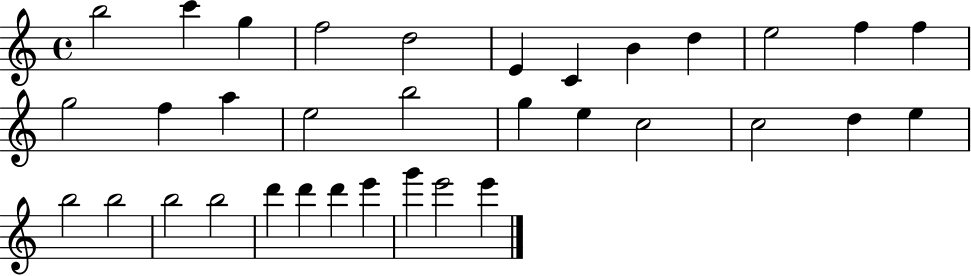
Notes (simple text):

B5/h C6/q G5/q F5/h D5/h E4/q C4/q B4/q D5/q E5/h F5/q F5/q G5/h F5/q A5/q E5/h B5/h G5/q E5/q C5/h C5/h D5/q E5/q B5/h B5/h B5/h B5/h D6/q D6/q D6/q E6/q G6/q E6/h E6/q